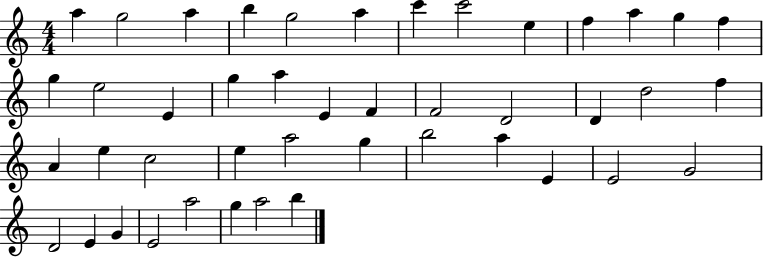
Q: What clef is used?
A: treble